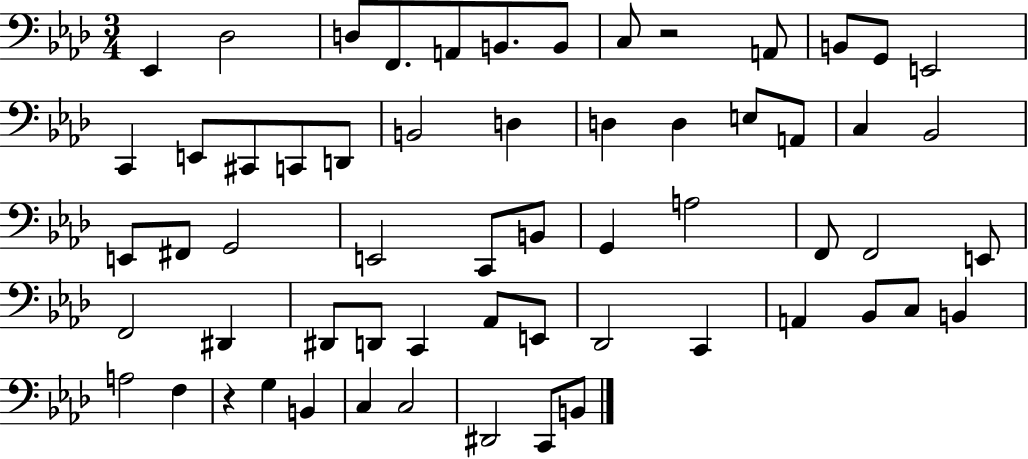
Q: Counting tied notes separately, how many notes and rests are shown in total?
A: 60